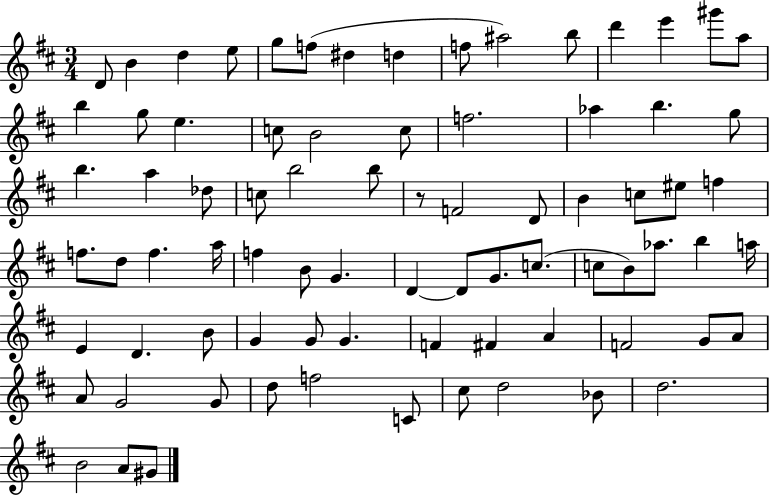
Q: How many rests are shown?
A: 1